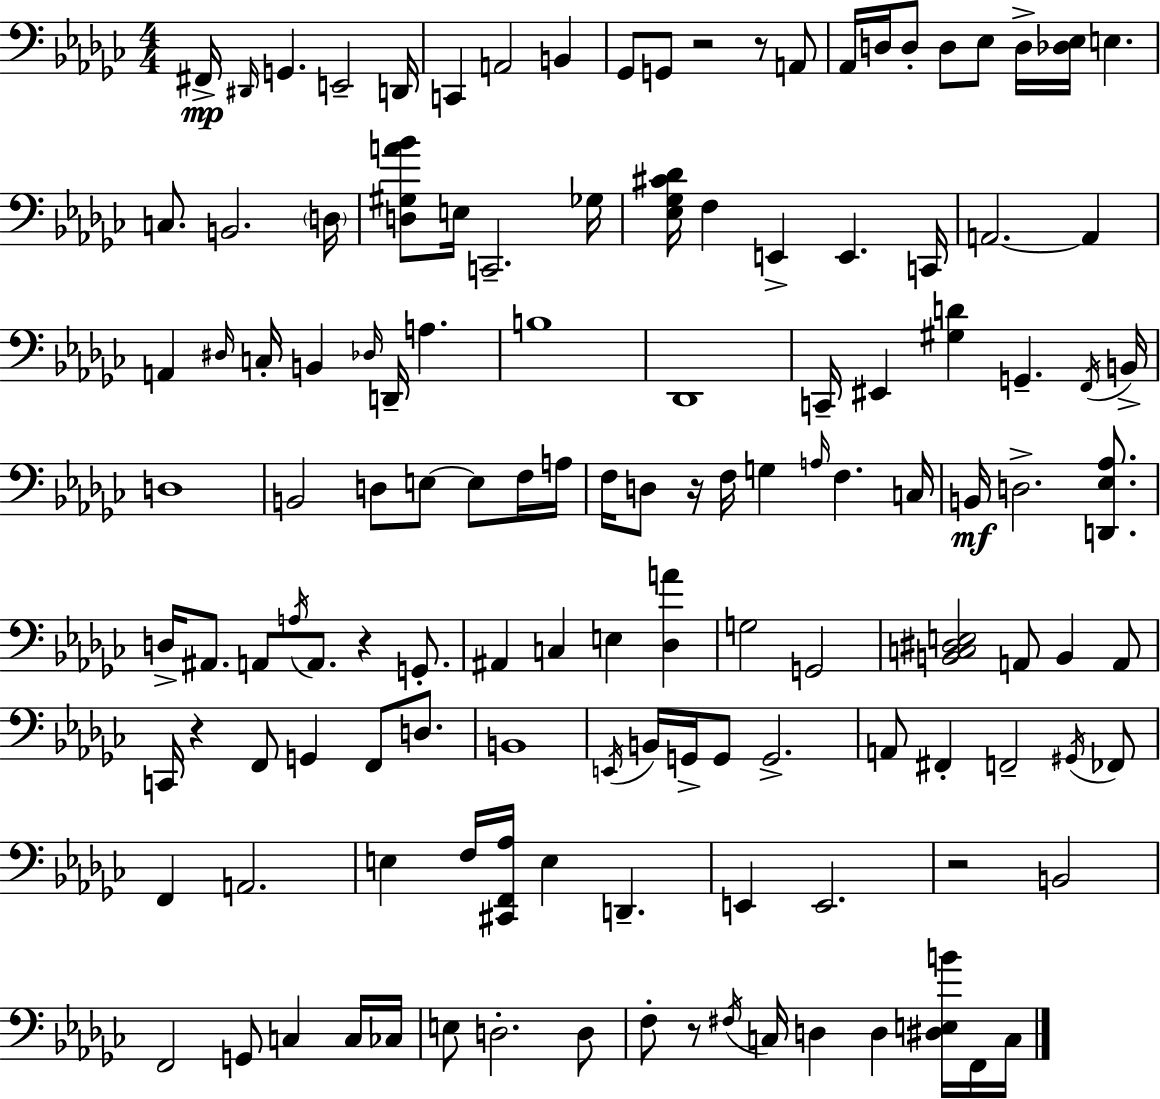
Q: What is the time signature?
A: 4/4